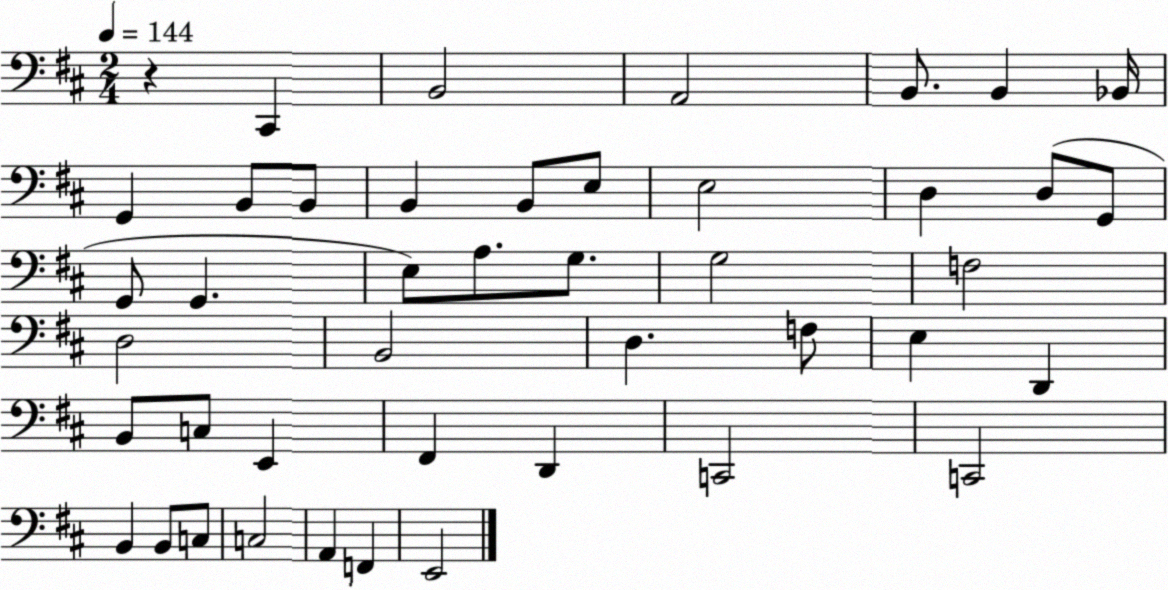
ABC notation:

X:1
T:
M:2/4
L:1/8
Q:1/4=144
K:D clef=bass
z2 C,,2 | B,,4 | A,,4 | B,,3/2 B,,2 _B,,/2 |
G,,2 B,, B,, | B,,2 B,, E, | E,4 | D,2 (D, G,, |
G,, G,,3 | E,) A,3/2 G,3/2 | G,4 | =F,4 |
D,4 | B,,4 | D,3 =F, | E,2 D,,2 |
B,, =C, E,,2 | F,,2 D,,2 | =C,,4 | =C,,4 |
B,,2 B,, =C, | =C,4 | A,,2 =F,,2 | E,,4 |]